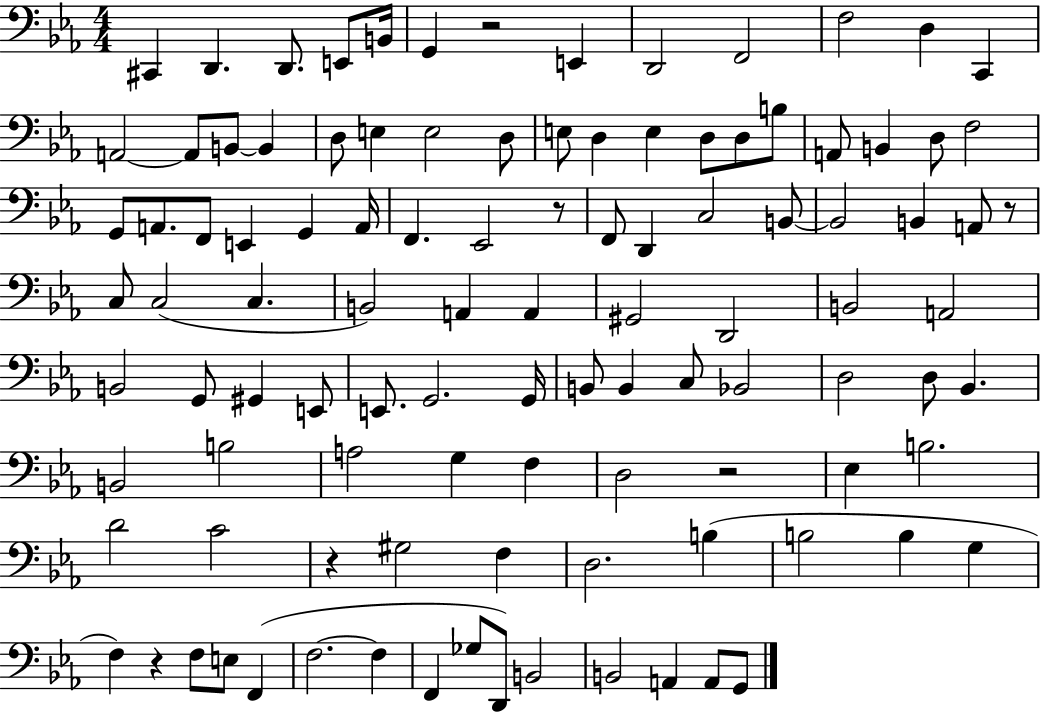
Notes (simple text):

C#2/q D2/q. D2/e. E2/e B2/s G2/q R/h E2/q D2/h F2/h F3/h D3/q C2/q A2/h A2/e B2/e B2/q D3/e E3/q E3/h D3/e E3/e D3/q E3/q D3/e D3/e B3/e A2/e B2/q D3/e F3/h G2/e A2/e. F2/e E2/q G2/q A2/s F2/q. Eb2/h R/e F2/e D2/q C3/h B2/e B2/h B2/q A2/e R/e C3/e C3/h C3/q. B2/h A2/q A2/q G#2/h D2/h B2/h A2/h B2/h G2/e G#2/q E2/e E2/e. G2/h. G2/s B2/e B2/q C3/e Bb2/h D3/h D3/e Bb2/q. B2/h B3/h A3/h G3/q F3/q D3/h R/h Eb3/q B3/h. D4/h C4/h R/q G#3/h F3/q D3/h. B3/q B3/h B3/q G3/q F3/q R/q F3/e E3/e F2/q F3/h. F3/q F2/q Gb3/e D2/e B2/h B2/h A2/q A2/e G2/e